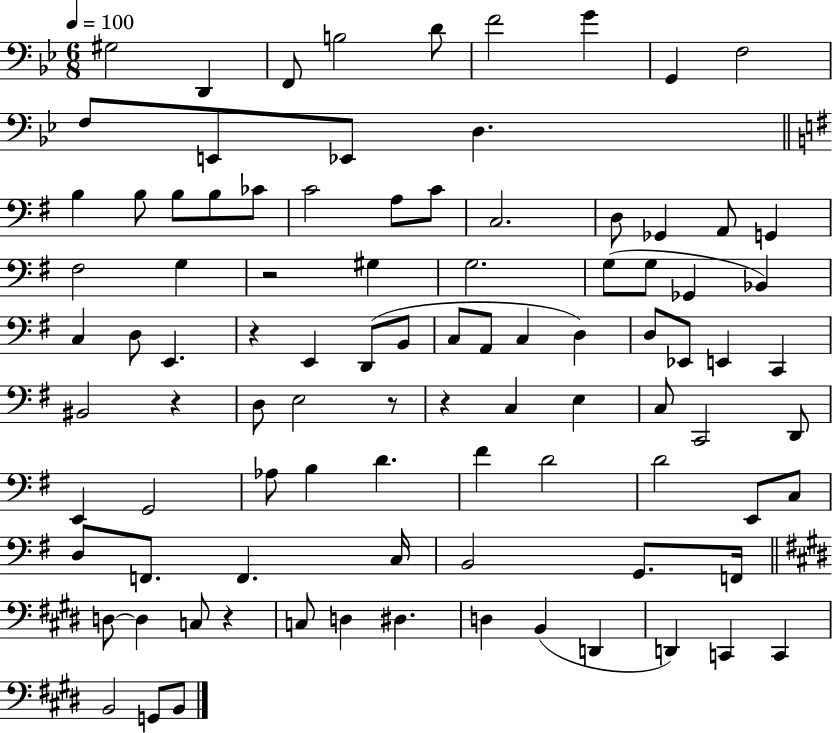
X:1
T:
M:6/8
L:1/8
Q:1/4=100
K:Bb clef=bass
^G,4 D,,2 | F,, =B,4 D | F4 G2 | G,,2 F,4 |
F, =E,, _E,, D,3 ||
K:G clef=bass
B,2 B, B, B, _C | C4 A, C | C,6 | D, _G,,2 A,, =G,,2 |
F,4 G,2 | z4 ^G,2 | G,6 | (G, G, _G,,2 _B,,2) |
C,2 D, E,,3 | z2 E,,2 (D,, B,, | C, A,, C,2 D,2) | D, _E,, =E,,2 C,,2 |
^B,,4 z2 | D, E,4 z | z2 C,2 E,2 | C, C,,4 D,, |
E,,2 G,,4 | _A, B,2 D3 | F2 D4 | D4 E,, C, |
D, =F,,3/2 =F,,3 C,/2 | B,,4 G,,3/2 =F,,/2 ||
K:E clef=bass
=D,- =D,2 =C, z2 | =C, =D,2 ^D,3 | =D,2 (B,,2 =D,,2 | =D,,2) =C,,2 =C,,2 |
B,,4 =G,, B,, |]